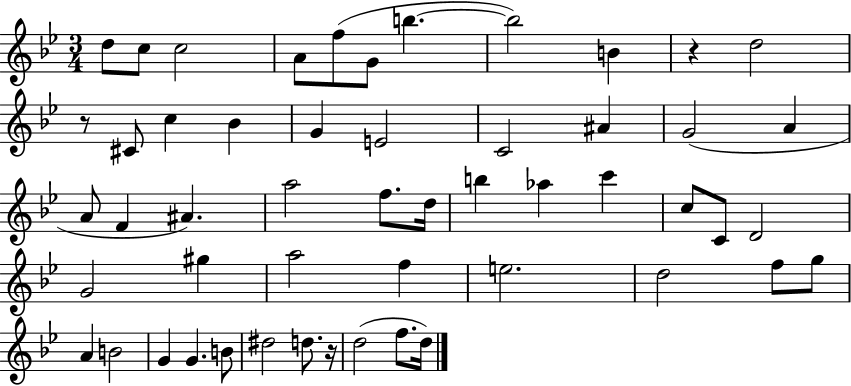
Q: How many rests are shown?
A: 3